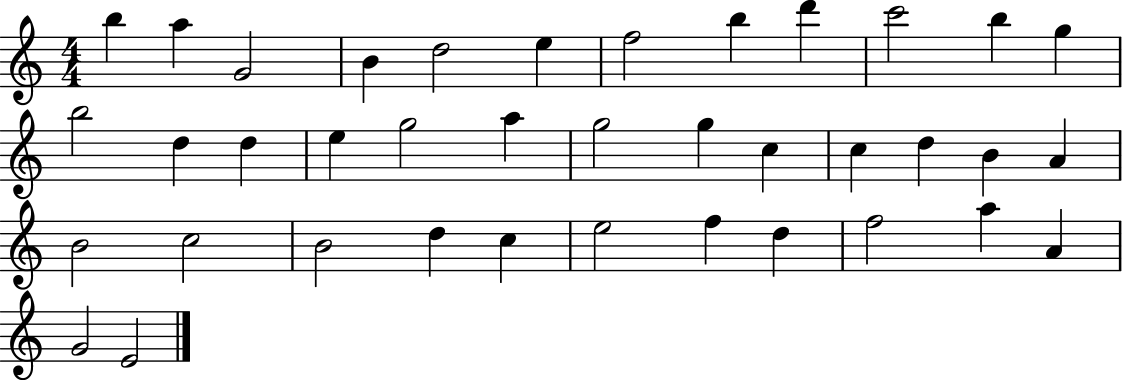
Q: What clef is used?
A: treble